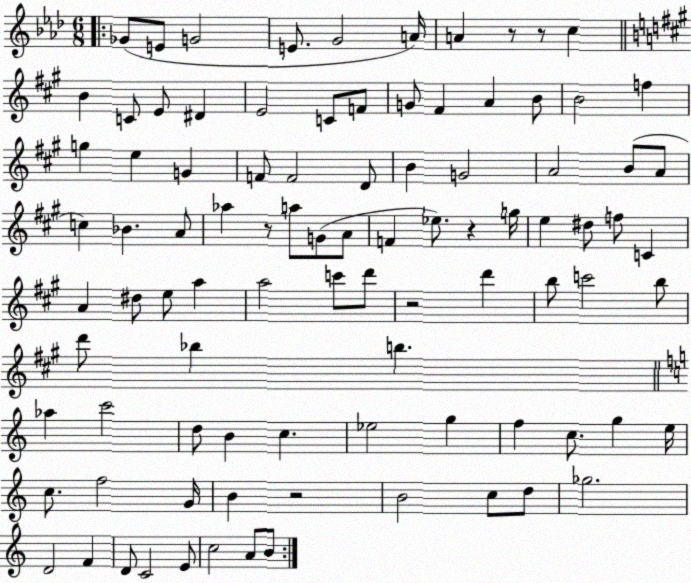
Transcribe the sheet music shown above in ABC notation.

X:1
T:
M:6/8
L:1/8
K:Ab
|: (_G =E =G4 | =E3/2 G4 =A/2) | =A2 z z c2 ||
K:A
B2 =C E ^D2 | E4 =C =F | =G F2 A2 B | B4 =f2 |
=g2 e2 =G2 | =F =F4 D | B2 =G4 | A4 (B A |
=c2) _B3 A | _a2 z =a (=G =A | =F2 _e3/2) z2 =g/2 | e2 ^d =f =C2 |
A2 ^d e a2 | a4 =c' d' | z4 d'2 | b =c'4 b |
d' _b2 =b3 ||
K:Am
_a2 c'4 | d B2 c3 | _e4 g2 | f2 c3/2 g2 e/2 |
c3/2 f4 G/2 | B2 z4 | B4 c d | _g6 |
D4 F2 | D C4 E | c4 A B :|